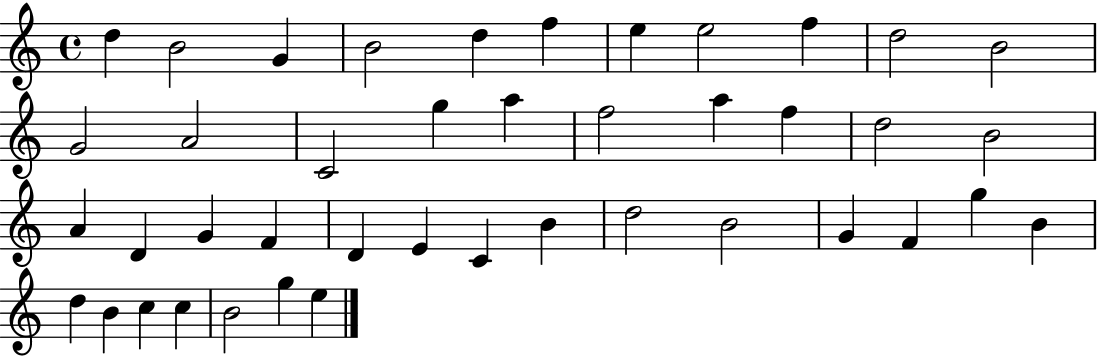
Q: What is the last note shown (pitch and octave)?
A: E5